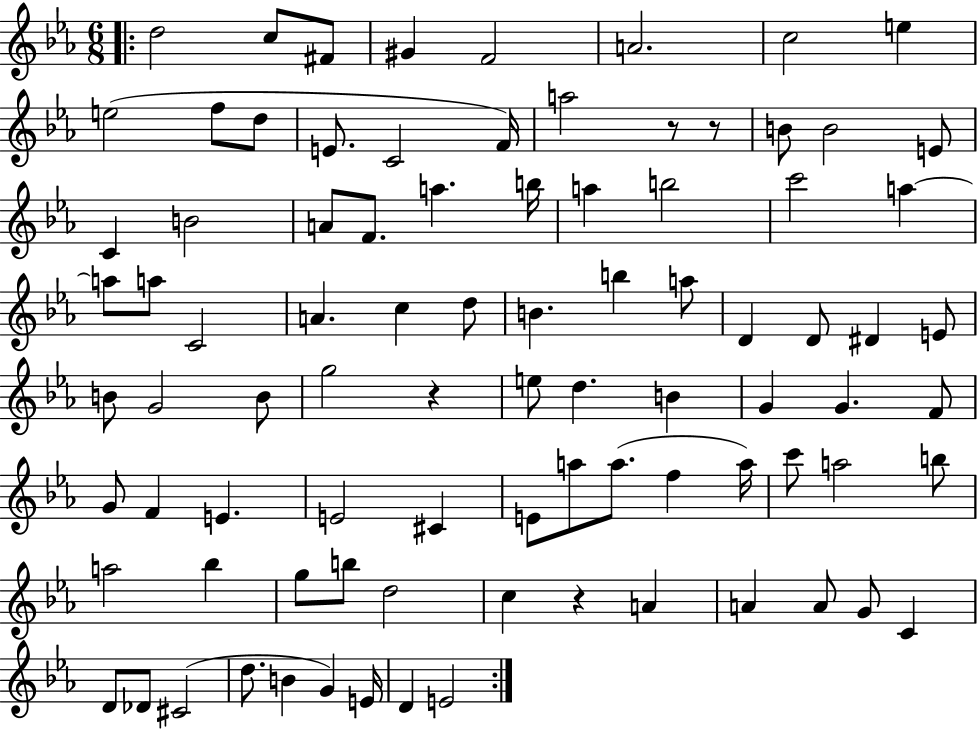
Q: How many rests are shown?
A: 4